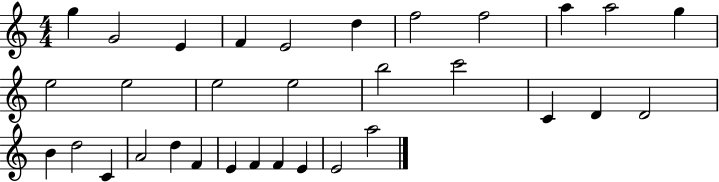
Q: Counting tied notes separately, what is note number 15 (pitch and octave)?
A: E5